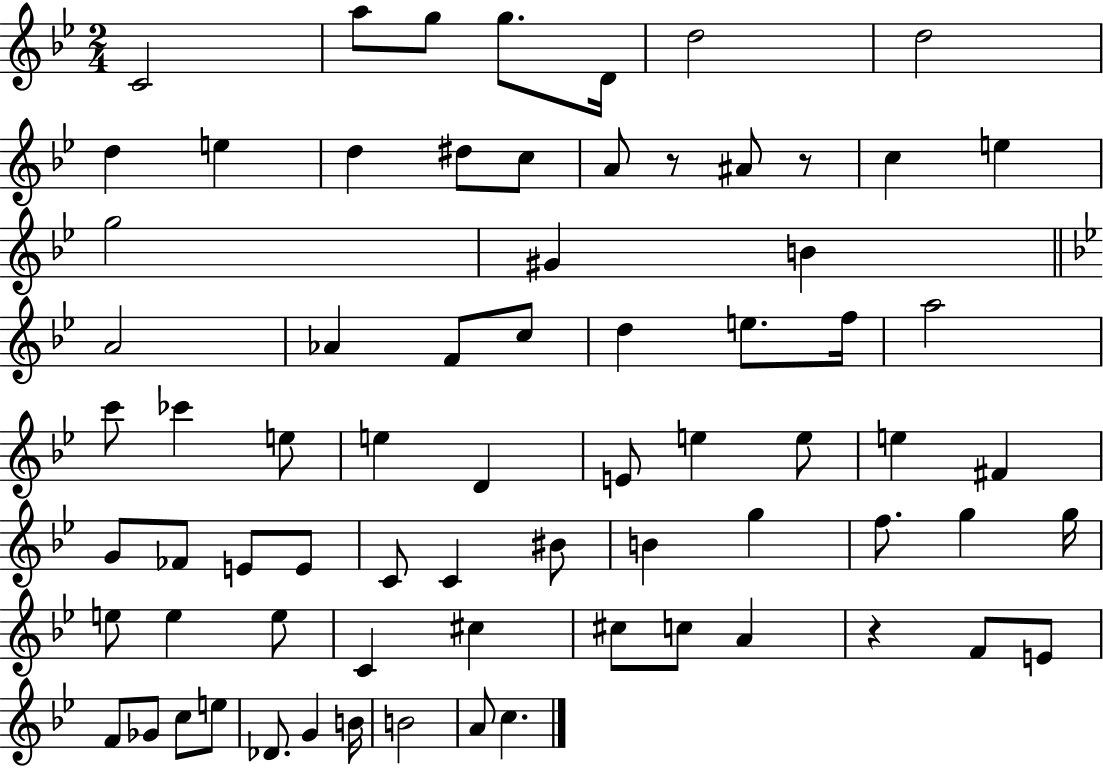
C4/h A5/e G5/e G5/e. D4/s D5/h D5/h D5/q E5/q D5/q D#5/e C5/e A4/e R/e A#4/e R/e C5/q E5/q G5/h G#4/q B4/q A4/h Ab4/q F4/e C5/e D5/q E5/e. F5/s A5/h C6/e Cb6/q E5/e E5/q D4/q E4/e E5/q E5/e E5/q F#4/q G4/e Fb4/e E4/e E4/e C4/e C4/q B#4/e B4/q G5/q F5/e. G5/q G5/s E5/e E5/q E5/e C4/q C#5/q C#5/e C5/e A4/q R/q F4/e E4/e F4/e Gb4/e C5/e E5/e Db4/e. G4/q B4/s B4/h A4/e C5/q.